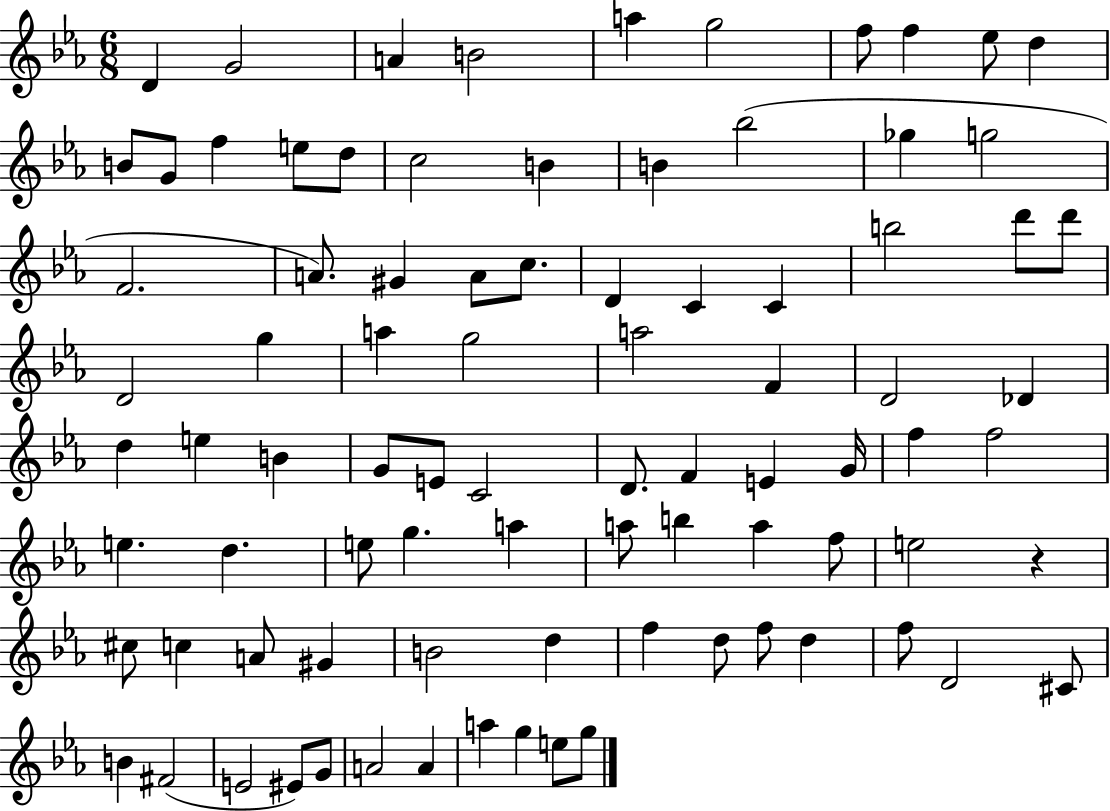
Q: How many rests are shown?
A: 1